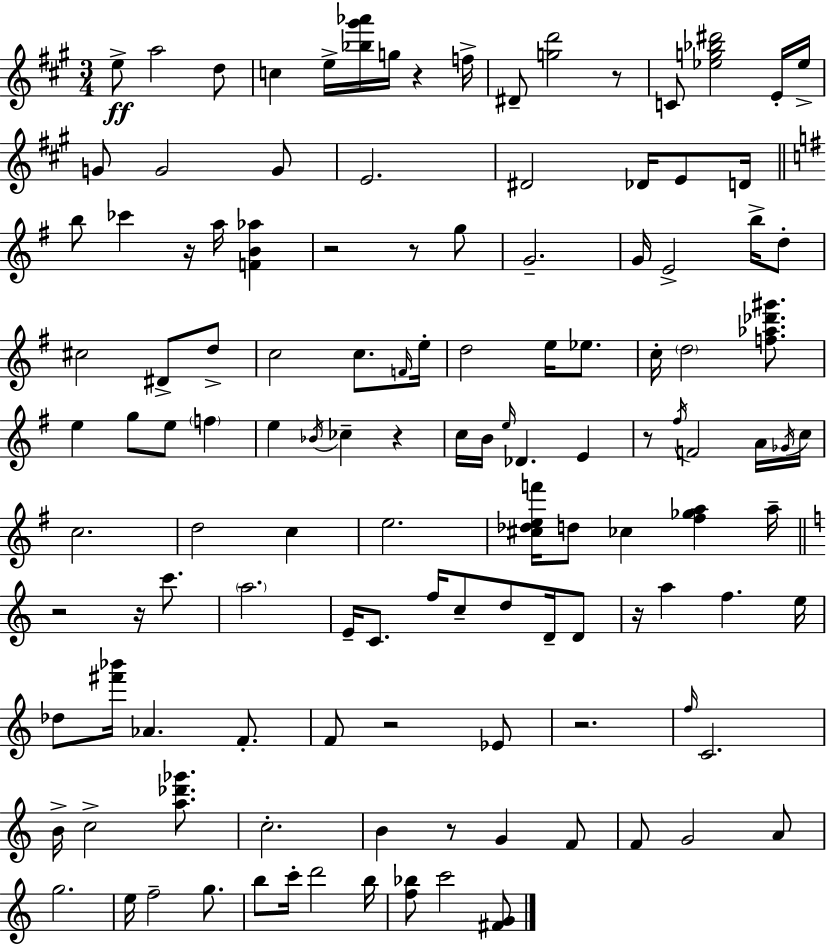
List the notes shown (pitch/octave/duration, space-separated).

E5/e A5/h D5/e C5/q E5/s [Bb5,G#6,Ab6]/s G5/s R/q F5/s D#4/e [G5,D6]/h R/e C4/e [Eb5,G5,Bb5,D#6]/h E4/s Eb5/s G4/e G4/h G4/e E4/h. D#4/h Db4/s E4/e D4/s B5/e Cb6/q R/s A5/s [F4,B4,Ab5]/q R/h R/e G5/e G4/h. G4/s E4/h B5/s D5/e C#5/h D#4/e D5/e C5/h C5/e. {F4/s} E5/s D5/h E5/s Eb5/e. C5/s D5/h [F5,Ab5,Db6,G#6]/e. E5/q G5/e E5/e F5/q E5/q {Bb4/s} Cb5/q R/q C5/s B4/s {E5/s} Db4/q. E4/q R/e {F#5/s} F4/h A4/s {Gb4/s} C5/s C5/h. D5/h C5/q E5/h. [C#5,Db5,E5,F6]/s D5/e Cb5/q [F#5,Gb5,A5]/q A5/s R/h R/s C6/e. A5/h. E4/s C4/e. F5/s C5/e D5/e D4/s D4/e R/s A5/q F5/q. E5/s Db5/e [F#6,Bb6]/s Ab4/q. F4/e. F4/e R/h Eb4/e R/h. {F5/s} C4/h. B4/s C5/h [A5,Db6,Gb6]/e. C5/h. B4/q R/e G4/q F4/e F4/e G4/h A4/e G5/h. E5/s F5/h G5/e. B5/e C6/s D6/h B5/s [F5,Bb5]/e C6/h [F#4,G4]/e